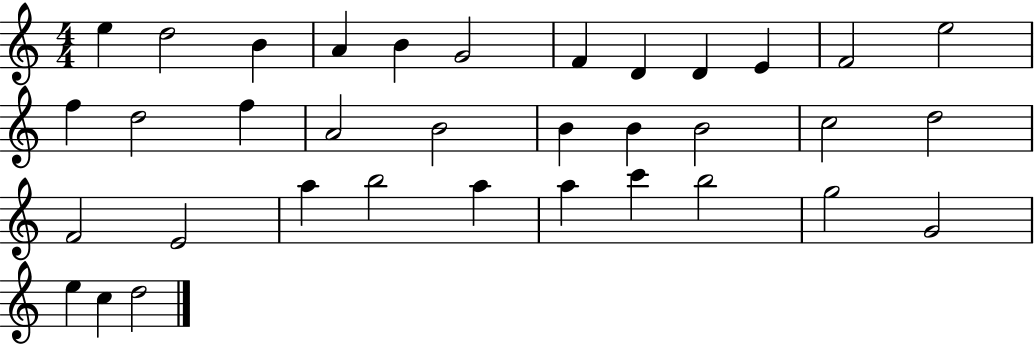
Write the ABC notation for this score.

X:1
T:
M:4/4
L:1/8
K:C
e2 d4 B2 | A2 B2 G4 | F2 D2 D2 E2 | F4 e4 |
f2 d4 f2 | A4 B4 | B2 B2 B4 | c4 d4 |
F4 E4 | a2 b4 a2 | a2 c'2 b4 | g4 G4 |
e2 c2 d4 |]